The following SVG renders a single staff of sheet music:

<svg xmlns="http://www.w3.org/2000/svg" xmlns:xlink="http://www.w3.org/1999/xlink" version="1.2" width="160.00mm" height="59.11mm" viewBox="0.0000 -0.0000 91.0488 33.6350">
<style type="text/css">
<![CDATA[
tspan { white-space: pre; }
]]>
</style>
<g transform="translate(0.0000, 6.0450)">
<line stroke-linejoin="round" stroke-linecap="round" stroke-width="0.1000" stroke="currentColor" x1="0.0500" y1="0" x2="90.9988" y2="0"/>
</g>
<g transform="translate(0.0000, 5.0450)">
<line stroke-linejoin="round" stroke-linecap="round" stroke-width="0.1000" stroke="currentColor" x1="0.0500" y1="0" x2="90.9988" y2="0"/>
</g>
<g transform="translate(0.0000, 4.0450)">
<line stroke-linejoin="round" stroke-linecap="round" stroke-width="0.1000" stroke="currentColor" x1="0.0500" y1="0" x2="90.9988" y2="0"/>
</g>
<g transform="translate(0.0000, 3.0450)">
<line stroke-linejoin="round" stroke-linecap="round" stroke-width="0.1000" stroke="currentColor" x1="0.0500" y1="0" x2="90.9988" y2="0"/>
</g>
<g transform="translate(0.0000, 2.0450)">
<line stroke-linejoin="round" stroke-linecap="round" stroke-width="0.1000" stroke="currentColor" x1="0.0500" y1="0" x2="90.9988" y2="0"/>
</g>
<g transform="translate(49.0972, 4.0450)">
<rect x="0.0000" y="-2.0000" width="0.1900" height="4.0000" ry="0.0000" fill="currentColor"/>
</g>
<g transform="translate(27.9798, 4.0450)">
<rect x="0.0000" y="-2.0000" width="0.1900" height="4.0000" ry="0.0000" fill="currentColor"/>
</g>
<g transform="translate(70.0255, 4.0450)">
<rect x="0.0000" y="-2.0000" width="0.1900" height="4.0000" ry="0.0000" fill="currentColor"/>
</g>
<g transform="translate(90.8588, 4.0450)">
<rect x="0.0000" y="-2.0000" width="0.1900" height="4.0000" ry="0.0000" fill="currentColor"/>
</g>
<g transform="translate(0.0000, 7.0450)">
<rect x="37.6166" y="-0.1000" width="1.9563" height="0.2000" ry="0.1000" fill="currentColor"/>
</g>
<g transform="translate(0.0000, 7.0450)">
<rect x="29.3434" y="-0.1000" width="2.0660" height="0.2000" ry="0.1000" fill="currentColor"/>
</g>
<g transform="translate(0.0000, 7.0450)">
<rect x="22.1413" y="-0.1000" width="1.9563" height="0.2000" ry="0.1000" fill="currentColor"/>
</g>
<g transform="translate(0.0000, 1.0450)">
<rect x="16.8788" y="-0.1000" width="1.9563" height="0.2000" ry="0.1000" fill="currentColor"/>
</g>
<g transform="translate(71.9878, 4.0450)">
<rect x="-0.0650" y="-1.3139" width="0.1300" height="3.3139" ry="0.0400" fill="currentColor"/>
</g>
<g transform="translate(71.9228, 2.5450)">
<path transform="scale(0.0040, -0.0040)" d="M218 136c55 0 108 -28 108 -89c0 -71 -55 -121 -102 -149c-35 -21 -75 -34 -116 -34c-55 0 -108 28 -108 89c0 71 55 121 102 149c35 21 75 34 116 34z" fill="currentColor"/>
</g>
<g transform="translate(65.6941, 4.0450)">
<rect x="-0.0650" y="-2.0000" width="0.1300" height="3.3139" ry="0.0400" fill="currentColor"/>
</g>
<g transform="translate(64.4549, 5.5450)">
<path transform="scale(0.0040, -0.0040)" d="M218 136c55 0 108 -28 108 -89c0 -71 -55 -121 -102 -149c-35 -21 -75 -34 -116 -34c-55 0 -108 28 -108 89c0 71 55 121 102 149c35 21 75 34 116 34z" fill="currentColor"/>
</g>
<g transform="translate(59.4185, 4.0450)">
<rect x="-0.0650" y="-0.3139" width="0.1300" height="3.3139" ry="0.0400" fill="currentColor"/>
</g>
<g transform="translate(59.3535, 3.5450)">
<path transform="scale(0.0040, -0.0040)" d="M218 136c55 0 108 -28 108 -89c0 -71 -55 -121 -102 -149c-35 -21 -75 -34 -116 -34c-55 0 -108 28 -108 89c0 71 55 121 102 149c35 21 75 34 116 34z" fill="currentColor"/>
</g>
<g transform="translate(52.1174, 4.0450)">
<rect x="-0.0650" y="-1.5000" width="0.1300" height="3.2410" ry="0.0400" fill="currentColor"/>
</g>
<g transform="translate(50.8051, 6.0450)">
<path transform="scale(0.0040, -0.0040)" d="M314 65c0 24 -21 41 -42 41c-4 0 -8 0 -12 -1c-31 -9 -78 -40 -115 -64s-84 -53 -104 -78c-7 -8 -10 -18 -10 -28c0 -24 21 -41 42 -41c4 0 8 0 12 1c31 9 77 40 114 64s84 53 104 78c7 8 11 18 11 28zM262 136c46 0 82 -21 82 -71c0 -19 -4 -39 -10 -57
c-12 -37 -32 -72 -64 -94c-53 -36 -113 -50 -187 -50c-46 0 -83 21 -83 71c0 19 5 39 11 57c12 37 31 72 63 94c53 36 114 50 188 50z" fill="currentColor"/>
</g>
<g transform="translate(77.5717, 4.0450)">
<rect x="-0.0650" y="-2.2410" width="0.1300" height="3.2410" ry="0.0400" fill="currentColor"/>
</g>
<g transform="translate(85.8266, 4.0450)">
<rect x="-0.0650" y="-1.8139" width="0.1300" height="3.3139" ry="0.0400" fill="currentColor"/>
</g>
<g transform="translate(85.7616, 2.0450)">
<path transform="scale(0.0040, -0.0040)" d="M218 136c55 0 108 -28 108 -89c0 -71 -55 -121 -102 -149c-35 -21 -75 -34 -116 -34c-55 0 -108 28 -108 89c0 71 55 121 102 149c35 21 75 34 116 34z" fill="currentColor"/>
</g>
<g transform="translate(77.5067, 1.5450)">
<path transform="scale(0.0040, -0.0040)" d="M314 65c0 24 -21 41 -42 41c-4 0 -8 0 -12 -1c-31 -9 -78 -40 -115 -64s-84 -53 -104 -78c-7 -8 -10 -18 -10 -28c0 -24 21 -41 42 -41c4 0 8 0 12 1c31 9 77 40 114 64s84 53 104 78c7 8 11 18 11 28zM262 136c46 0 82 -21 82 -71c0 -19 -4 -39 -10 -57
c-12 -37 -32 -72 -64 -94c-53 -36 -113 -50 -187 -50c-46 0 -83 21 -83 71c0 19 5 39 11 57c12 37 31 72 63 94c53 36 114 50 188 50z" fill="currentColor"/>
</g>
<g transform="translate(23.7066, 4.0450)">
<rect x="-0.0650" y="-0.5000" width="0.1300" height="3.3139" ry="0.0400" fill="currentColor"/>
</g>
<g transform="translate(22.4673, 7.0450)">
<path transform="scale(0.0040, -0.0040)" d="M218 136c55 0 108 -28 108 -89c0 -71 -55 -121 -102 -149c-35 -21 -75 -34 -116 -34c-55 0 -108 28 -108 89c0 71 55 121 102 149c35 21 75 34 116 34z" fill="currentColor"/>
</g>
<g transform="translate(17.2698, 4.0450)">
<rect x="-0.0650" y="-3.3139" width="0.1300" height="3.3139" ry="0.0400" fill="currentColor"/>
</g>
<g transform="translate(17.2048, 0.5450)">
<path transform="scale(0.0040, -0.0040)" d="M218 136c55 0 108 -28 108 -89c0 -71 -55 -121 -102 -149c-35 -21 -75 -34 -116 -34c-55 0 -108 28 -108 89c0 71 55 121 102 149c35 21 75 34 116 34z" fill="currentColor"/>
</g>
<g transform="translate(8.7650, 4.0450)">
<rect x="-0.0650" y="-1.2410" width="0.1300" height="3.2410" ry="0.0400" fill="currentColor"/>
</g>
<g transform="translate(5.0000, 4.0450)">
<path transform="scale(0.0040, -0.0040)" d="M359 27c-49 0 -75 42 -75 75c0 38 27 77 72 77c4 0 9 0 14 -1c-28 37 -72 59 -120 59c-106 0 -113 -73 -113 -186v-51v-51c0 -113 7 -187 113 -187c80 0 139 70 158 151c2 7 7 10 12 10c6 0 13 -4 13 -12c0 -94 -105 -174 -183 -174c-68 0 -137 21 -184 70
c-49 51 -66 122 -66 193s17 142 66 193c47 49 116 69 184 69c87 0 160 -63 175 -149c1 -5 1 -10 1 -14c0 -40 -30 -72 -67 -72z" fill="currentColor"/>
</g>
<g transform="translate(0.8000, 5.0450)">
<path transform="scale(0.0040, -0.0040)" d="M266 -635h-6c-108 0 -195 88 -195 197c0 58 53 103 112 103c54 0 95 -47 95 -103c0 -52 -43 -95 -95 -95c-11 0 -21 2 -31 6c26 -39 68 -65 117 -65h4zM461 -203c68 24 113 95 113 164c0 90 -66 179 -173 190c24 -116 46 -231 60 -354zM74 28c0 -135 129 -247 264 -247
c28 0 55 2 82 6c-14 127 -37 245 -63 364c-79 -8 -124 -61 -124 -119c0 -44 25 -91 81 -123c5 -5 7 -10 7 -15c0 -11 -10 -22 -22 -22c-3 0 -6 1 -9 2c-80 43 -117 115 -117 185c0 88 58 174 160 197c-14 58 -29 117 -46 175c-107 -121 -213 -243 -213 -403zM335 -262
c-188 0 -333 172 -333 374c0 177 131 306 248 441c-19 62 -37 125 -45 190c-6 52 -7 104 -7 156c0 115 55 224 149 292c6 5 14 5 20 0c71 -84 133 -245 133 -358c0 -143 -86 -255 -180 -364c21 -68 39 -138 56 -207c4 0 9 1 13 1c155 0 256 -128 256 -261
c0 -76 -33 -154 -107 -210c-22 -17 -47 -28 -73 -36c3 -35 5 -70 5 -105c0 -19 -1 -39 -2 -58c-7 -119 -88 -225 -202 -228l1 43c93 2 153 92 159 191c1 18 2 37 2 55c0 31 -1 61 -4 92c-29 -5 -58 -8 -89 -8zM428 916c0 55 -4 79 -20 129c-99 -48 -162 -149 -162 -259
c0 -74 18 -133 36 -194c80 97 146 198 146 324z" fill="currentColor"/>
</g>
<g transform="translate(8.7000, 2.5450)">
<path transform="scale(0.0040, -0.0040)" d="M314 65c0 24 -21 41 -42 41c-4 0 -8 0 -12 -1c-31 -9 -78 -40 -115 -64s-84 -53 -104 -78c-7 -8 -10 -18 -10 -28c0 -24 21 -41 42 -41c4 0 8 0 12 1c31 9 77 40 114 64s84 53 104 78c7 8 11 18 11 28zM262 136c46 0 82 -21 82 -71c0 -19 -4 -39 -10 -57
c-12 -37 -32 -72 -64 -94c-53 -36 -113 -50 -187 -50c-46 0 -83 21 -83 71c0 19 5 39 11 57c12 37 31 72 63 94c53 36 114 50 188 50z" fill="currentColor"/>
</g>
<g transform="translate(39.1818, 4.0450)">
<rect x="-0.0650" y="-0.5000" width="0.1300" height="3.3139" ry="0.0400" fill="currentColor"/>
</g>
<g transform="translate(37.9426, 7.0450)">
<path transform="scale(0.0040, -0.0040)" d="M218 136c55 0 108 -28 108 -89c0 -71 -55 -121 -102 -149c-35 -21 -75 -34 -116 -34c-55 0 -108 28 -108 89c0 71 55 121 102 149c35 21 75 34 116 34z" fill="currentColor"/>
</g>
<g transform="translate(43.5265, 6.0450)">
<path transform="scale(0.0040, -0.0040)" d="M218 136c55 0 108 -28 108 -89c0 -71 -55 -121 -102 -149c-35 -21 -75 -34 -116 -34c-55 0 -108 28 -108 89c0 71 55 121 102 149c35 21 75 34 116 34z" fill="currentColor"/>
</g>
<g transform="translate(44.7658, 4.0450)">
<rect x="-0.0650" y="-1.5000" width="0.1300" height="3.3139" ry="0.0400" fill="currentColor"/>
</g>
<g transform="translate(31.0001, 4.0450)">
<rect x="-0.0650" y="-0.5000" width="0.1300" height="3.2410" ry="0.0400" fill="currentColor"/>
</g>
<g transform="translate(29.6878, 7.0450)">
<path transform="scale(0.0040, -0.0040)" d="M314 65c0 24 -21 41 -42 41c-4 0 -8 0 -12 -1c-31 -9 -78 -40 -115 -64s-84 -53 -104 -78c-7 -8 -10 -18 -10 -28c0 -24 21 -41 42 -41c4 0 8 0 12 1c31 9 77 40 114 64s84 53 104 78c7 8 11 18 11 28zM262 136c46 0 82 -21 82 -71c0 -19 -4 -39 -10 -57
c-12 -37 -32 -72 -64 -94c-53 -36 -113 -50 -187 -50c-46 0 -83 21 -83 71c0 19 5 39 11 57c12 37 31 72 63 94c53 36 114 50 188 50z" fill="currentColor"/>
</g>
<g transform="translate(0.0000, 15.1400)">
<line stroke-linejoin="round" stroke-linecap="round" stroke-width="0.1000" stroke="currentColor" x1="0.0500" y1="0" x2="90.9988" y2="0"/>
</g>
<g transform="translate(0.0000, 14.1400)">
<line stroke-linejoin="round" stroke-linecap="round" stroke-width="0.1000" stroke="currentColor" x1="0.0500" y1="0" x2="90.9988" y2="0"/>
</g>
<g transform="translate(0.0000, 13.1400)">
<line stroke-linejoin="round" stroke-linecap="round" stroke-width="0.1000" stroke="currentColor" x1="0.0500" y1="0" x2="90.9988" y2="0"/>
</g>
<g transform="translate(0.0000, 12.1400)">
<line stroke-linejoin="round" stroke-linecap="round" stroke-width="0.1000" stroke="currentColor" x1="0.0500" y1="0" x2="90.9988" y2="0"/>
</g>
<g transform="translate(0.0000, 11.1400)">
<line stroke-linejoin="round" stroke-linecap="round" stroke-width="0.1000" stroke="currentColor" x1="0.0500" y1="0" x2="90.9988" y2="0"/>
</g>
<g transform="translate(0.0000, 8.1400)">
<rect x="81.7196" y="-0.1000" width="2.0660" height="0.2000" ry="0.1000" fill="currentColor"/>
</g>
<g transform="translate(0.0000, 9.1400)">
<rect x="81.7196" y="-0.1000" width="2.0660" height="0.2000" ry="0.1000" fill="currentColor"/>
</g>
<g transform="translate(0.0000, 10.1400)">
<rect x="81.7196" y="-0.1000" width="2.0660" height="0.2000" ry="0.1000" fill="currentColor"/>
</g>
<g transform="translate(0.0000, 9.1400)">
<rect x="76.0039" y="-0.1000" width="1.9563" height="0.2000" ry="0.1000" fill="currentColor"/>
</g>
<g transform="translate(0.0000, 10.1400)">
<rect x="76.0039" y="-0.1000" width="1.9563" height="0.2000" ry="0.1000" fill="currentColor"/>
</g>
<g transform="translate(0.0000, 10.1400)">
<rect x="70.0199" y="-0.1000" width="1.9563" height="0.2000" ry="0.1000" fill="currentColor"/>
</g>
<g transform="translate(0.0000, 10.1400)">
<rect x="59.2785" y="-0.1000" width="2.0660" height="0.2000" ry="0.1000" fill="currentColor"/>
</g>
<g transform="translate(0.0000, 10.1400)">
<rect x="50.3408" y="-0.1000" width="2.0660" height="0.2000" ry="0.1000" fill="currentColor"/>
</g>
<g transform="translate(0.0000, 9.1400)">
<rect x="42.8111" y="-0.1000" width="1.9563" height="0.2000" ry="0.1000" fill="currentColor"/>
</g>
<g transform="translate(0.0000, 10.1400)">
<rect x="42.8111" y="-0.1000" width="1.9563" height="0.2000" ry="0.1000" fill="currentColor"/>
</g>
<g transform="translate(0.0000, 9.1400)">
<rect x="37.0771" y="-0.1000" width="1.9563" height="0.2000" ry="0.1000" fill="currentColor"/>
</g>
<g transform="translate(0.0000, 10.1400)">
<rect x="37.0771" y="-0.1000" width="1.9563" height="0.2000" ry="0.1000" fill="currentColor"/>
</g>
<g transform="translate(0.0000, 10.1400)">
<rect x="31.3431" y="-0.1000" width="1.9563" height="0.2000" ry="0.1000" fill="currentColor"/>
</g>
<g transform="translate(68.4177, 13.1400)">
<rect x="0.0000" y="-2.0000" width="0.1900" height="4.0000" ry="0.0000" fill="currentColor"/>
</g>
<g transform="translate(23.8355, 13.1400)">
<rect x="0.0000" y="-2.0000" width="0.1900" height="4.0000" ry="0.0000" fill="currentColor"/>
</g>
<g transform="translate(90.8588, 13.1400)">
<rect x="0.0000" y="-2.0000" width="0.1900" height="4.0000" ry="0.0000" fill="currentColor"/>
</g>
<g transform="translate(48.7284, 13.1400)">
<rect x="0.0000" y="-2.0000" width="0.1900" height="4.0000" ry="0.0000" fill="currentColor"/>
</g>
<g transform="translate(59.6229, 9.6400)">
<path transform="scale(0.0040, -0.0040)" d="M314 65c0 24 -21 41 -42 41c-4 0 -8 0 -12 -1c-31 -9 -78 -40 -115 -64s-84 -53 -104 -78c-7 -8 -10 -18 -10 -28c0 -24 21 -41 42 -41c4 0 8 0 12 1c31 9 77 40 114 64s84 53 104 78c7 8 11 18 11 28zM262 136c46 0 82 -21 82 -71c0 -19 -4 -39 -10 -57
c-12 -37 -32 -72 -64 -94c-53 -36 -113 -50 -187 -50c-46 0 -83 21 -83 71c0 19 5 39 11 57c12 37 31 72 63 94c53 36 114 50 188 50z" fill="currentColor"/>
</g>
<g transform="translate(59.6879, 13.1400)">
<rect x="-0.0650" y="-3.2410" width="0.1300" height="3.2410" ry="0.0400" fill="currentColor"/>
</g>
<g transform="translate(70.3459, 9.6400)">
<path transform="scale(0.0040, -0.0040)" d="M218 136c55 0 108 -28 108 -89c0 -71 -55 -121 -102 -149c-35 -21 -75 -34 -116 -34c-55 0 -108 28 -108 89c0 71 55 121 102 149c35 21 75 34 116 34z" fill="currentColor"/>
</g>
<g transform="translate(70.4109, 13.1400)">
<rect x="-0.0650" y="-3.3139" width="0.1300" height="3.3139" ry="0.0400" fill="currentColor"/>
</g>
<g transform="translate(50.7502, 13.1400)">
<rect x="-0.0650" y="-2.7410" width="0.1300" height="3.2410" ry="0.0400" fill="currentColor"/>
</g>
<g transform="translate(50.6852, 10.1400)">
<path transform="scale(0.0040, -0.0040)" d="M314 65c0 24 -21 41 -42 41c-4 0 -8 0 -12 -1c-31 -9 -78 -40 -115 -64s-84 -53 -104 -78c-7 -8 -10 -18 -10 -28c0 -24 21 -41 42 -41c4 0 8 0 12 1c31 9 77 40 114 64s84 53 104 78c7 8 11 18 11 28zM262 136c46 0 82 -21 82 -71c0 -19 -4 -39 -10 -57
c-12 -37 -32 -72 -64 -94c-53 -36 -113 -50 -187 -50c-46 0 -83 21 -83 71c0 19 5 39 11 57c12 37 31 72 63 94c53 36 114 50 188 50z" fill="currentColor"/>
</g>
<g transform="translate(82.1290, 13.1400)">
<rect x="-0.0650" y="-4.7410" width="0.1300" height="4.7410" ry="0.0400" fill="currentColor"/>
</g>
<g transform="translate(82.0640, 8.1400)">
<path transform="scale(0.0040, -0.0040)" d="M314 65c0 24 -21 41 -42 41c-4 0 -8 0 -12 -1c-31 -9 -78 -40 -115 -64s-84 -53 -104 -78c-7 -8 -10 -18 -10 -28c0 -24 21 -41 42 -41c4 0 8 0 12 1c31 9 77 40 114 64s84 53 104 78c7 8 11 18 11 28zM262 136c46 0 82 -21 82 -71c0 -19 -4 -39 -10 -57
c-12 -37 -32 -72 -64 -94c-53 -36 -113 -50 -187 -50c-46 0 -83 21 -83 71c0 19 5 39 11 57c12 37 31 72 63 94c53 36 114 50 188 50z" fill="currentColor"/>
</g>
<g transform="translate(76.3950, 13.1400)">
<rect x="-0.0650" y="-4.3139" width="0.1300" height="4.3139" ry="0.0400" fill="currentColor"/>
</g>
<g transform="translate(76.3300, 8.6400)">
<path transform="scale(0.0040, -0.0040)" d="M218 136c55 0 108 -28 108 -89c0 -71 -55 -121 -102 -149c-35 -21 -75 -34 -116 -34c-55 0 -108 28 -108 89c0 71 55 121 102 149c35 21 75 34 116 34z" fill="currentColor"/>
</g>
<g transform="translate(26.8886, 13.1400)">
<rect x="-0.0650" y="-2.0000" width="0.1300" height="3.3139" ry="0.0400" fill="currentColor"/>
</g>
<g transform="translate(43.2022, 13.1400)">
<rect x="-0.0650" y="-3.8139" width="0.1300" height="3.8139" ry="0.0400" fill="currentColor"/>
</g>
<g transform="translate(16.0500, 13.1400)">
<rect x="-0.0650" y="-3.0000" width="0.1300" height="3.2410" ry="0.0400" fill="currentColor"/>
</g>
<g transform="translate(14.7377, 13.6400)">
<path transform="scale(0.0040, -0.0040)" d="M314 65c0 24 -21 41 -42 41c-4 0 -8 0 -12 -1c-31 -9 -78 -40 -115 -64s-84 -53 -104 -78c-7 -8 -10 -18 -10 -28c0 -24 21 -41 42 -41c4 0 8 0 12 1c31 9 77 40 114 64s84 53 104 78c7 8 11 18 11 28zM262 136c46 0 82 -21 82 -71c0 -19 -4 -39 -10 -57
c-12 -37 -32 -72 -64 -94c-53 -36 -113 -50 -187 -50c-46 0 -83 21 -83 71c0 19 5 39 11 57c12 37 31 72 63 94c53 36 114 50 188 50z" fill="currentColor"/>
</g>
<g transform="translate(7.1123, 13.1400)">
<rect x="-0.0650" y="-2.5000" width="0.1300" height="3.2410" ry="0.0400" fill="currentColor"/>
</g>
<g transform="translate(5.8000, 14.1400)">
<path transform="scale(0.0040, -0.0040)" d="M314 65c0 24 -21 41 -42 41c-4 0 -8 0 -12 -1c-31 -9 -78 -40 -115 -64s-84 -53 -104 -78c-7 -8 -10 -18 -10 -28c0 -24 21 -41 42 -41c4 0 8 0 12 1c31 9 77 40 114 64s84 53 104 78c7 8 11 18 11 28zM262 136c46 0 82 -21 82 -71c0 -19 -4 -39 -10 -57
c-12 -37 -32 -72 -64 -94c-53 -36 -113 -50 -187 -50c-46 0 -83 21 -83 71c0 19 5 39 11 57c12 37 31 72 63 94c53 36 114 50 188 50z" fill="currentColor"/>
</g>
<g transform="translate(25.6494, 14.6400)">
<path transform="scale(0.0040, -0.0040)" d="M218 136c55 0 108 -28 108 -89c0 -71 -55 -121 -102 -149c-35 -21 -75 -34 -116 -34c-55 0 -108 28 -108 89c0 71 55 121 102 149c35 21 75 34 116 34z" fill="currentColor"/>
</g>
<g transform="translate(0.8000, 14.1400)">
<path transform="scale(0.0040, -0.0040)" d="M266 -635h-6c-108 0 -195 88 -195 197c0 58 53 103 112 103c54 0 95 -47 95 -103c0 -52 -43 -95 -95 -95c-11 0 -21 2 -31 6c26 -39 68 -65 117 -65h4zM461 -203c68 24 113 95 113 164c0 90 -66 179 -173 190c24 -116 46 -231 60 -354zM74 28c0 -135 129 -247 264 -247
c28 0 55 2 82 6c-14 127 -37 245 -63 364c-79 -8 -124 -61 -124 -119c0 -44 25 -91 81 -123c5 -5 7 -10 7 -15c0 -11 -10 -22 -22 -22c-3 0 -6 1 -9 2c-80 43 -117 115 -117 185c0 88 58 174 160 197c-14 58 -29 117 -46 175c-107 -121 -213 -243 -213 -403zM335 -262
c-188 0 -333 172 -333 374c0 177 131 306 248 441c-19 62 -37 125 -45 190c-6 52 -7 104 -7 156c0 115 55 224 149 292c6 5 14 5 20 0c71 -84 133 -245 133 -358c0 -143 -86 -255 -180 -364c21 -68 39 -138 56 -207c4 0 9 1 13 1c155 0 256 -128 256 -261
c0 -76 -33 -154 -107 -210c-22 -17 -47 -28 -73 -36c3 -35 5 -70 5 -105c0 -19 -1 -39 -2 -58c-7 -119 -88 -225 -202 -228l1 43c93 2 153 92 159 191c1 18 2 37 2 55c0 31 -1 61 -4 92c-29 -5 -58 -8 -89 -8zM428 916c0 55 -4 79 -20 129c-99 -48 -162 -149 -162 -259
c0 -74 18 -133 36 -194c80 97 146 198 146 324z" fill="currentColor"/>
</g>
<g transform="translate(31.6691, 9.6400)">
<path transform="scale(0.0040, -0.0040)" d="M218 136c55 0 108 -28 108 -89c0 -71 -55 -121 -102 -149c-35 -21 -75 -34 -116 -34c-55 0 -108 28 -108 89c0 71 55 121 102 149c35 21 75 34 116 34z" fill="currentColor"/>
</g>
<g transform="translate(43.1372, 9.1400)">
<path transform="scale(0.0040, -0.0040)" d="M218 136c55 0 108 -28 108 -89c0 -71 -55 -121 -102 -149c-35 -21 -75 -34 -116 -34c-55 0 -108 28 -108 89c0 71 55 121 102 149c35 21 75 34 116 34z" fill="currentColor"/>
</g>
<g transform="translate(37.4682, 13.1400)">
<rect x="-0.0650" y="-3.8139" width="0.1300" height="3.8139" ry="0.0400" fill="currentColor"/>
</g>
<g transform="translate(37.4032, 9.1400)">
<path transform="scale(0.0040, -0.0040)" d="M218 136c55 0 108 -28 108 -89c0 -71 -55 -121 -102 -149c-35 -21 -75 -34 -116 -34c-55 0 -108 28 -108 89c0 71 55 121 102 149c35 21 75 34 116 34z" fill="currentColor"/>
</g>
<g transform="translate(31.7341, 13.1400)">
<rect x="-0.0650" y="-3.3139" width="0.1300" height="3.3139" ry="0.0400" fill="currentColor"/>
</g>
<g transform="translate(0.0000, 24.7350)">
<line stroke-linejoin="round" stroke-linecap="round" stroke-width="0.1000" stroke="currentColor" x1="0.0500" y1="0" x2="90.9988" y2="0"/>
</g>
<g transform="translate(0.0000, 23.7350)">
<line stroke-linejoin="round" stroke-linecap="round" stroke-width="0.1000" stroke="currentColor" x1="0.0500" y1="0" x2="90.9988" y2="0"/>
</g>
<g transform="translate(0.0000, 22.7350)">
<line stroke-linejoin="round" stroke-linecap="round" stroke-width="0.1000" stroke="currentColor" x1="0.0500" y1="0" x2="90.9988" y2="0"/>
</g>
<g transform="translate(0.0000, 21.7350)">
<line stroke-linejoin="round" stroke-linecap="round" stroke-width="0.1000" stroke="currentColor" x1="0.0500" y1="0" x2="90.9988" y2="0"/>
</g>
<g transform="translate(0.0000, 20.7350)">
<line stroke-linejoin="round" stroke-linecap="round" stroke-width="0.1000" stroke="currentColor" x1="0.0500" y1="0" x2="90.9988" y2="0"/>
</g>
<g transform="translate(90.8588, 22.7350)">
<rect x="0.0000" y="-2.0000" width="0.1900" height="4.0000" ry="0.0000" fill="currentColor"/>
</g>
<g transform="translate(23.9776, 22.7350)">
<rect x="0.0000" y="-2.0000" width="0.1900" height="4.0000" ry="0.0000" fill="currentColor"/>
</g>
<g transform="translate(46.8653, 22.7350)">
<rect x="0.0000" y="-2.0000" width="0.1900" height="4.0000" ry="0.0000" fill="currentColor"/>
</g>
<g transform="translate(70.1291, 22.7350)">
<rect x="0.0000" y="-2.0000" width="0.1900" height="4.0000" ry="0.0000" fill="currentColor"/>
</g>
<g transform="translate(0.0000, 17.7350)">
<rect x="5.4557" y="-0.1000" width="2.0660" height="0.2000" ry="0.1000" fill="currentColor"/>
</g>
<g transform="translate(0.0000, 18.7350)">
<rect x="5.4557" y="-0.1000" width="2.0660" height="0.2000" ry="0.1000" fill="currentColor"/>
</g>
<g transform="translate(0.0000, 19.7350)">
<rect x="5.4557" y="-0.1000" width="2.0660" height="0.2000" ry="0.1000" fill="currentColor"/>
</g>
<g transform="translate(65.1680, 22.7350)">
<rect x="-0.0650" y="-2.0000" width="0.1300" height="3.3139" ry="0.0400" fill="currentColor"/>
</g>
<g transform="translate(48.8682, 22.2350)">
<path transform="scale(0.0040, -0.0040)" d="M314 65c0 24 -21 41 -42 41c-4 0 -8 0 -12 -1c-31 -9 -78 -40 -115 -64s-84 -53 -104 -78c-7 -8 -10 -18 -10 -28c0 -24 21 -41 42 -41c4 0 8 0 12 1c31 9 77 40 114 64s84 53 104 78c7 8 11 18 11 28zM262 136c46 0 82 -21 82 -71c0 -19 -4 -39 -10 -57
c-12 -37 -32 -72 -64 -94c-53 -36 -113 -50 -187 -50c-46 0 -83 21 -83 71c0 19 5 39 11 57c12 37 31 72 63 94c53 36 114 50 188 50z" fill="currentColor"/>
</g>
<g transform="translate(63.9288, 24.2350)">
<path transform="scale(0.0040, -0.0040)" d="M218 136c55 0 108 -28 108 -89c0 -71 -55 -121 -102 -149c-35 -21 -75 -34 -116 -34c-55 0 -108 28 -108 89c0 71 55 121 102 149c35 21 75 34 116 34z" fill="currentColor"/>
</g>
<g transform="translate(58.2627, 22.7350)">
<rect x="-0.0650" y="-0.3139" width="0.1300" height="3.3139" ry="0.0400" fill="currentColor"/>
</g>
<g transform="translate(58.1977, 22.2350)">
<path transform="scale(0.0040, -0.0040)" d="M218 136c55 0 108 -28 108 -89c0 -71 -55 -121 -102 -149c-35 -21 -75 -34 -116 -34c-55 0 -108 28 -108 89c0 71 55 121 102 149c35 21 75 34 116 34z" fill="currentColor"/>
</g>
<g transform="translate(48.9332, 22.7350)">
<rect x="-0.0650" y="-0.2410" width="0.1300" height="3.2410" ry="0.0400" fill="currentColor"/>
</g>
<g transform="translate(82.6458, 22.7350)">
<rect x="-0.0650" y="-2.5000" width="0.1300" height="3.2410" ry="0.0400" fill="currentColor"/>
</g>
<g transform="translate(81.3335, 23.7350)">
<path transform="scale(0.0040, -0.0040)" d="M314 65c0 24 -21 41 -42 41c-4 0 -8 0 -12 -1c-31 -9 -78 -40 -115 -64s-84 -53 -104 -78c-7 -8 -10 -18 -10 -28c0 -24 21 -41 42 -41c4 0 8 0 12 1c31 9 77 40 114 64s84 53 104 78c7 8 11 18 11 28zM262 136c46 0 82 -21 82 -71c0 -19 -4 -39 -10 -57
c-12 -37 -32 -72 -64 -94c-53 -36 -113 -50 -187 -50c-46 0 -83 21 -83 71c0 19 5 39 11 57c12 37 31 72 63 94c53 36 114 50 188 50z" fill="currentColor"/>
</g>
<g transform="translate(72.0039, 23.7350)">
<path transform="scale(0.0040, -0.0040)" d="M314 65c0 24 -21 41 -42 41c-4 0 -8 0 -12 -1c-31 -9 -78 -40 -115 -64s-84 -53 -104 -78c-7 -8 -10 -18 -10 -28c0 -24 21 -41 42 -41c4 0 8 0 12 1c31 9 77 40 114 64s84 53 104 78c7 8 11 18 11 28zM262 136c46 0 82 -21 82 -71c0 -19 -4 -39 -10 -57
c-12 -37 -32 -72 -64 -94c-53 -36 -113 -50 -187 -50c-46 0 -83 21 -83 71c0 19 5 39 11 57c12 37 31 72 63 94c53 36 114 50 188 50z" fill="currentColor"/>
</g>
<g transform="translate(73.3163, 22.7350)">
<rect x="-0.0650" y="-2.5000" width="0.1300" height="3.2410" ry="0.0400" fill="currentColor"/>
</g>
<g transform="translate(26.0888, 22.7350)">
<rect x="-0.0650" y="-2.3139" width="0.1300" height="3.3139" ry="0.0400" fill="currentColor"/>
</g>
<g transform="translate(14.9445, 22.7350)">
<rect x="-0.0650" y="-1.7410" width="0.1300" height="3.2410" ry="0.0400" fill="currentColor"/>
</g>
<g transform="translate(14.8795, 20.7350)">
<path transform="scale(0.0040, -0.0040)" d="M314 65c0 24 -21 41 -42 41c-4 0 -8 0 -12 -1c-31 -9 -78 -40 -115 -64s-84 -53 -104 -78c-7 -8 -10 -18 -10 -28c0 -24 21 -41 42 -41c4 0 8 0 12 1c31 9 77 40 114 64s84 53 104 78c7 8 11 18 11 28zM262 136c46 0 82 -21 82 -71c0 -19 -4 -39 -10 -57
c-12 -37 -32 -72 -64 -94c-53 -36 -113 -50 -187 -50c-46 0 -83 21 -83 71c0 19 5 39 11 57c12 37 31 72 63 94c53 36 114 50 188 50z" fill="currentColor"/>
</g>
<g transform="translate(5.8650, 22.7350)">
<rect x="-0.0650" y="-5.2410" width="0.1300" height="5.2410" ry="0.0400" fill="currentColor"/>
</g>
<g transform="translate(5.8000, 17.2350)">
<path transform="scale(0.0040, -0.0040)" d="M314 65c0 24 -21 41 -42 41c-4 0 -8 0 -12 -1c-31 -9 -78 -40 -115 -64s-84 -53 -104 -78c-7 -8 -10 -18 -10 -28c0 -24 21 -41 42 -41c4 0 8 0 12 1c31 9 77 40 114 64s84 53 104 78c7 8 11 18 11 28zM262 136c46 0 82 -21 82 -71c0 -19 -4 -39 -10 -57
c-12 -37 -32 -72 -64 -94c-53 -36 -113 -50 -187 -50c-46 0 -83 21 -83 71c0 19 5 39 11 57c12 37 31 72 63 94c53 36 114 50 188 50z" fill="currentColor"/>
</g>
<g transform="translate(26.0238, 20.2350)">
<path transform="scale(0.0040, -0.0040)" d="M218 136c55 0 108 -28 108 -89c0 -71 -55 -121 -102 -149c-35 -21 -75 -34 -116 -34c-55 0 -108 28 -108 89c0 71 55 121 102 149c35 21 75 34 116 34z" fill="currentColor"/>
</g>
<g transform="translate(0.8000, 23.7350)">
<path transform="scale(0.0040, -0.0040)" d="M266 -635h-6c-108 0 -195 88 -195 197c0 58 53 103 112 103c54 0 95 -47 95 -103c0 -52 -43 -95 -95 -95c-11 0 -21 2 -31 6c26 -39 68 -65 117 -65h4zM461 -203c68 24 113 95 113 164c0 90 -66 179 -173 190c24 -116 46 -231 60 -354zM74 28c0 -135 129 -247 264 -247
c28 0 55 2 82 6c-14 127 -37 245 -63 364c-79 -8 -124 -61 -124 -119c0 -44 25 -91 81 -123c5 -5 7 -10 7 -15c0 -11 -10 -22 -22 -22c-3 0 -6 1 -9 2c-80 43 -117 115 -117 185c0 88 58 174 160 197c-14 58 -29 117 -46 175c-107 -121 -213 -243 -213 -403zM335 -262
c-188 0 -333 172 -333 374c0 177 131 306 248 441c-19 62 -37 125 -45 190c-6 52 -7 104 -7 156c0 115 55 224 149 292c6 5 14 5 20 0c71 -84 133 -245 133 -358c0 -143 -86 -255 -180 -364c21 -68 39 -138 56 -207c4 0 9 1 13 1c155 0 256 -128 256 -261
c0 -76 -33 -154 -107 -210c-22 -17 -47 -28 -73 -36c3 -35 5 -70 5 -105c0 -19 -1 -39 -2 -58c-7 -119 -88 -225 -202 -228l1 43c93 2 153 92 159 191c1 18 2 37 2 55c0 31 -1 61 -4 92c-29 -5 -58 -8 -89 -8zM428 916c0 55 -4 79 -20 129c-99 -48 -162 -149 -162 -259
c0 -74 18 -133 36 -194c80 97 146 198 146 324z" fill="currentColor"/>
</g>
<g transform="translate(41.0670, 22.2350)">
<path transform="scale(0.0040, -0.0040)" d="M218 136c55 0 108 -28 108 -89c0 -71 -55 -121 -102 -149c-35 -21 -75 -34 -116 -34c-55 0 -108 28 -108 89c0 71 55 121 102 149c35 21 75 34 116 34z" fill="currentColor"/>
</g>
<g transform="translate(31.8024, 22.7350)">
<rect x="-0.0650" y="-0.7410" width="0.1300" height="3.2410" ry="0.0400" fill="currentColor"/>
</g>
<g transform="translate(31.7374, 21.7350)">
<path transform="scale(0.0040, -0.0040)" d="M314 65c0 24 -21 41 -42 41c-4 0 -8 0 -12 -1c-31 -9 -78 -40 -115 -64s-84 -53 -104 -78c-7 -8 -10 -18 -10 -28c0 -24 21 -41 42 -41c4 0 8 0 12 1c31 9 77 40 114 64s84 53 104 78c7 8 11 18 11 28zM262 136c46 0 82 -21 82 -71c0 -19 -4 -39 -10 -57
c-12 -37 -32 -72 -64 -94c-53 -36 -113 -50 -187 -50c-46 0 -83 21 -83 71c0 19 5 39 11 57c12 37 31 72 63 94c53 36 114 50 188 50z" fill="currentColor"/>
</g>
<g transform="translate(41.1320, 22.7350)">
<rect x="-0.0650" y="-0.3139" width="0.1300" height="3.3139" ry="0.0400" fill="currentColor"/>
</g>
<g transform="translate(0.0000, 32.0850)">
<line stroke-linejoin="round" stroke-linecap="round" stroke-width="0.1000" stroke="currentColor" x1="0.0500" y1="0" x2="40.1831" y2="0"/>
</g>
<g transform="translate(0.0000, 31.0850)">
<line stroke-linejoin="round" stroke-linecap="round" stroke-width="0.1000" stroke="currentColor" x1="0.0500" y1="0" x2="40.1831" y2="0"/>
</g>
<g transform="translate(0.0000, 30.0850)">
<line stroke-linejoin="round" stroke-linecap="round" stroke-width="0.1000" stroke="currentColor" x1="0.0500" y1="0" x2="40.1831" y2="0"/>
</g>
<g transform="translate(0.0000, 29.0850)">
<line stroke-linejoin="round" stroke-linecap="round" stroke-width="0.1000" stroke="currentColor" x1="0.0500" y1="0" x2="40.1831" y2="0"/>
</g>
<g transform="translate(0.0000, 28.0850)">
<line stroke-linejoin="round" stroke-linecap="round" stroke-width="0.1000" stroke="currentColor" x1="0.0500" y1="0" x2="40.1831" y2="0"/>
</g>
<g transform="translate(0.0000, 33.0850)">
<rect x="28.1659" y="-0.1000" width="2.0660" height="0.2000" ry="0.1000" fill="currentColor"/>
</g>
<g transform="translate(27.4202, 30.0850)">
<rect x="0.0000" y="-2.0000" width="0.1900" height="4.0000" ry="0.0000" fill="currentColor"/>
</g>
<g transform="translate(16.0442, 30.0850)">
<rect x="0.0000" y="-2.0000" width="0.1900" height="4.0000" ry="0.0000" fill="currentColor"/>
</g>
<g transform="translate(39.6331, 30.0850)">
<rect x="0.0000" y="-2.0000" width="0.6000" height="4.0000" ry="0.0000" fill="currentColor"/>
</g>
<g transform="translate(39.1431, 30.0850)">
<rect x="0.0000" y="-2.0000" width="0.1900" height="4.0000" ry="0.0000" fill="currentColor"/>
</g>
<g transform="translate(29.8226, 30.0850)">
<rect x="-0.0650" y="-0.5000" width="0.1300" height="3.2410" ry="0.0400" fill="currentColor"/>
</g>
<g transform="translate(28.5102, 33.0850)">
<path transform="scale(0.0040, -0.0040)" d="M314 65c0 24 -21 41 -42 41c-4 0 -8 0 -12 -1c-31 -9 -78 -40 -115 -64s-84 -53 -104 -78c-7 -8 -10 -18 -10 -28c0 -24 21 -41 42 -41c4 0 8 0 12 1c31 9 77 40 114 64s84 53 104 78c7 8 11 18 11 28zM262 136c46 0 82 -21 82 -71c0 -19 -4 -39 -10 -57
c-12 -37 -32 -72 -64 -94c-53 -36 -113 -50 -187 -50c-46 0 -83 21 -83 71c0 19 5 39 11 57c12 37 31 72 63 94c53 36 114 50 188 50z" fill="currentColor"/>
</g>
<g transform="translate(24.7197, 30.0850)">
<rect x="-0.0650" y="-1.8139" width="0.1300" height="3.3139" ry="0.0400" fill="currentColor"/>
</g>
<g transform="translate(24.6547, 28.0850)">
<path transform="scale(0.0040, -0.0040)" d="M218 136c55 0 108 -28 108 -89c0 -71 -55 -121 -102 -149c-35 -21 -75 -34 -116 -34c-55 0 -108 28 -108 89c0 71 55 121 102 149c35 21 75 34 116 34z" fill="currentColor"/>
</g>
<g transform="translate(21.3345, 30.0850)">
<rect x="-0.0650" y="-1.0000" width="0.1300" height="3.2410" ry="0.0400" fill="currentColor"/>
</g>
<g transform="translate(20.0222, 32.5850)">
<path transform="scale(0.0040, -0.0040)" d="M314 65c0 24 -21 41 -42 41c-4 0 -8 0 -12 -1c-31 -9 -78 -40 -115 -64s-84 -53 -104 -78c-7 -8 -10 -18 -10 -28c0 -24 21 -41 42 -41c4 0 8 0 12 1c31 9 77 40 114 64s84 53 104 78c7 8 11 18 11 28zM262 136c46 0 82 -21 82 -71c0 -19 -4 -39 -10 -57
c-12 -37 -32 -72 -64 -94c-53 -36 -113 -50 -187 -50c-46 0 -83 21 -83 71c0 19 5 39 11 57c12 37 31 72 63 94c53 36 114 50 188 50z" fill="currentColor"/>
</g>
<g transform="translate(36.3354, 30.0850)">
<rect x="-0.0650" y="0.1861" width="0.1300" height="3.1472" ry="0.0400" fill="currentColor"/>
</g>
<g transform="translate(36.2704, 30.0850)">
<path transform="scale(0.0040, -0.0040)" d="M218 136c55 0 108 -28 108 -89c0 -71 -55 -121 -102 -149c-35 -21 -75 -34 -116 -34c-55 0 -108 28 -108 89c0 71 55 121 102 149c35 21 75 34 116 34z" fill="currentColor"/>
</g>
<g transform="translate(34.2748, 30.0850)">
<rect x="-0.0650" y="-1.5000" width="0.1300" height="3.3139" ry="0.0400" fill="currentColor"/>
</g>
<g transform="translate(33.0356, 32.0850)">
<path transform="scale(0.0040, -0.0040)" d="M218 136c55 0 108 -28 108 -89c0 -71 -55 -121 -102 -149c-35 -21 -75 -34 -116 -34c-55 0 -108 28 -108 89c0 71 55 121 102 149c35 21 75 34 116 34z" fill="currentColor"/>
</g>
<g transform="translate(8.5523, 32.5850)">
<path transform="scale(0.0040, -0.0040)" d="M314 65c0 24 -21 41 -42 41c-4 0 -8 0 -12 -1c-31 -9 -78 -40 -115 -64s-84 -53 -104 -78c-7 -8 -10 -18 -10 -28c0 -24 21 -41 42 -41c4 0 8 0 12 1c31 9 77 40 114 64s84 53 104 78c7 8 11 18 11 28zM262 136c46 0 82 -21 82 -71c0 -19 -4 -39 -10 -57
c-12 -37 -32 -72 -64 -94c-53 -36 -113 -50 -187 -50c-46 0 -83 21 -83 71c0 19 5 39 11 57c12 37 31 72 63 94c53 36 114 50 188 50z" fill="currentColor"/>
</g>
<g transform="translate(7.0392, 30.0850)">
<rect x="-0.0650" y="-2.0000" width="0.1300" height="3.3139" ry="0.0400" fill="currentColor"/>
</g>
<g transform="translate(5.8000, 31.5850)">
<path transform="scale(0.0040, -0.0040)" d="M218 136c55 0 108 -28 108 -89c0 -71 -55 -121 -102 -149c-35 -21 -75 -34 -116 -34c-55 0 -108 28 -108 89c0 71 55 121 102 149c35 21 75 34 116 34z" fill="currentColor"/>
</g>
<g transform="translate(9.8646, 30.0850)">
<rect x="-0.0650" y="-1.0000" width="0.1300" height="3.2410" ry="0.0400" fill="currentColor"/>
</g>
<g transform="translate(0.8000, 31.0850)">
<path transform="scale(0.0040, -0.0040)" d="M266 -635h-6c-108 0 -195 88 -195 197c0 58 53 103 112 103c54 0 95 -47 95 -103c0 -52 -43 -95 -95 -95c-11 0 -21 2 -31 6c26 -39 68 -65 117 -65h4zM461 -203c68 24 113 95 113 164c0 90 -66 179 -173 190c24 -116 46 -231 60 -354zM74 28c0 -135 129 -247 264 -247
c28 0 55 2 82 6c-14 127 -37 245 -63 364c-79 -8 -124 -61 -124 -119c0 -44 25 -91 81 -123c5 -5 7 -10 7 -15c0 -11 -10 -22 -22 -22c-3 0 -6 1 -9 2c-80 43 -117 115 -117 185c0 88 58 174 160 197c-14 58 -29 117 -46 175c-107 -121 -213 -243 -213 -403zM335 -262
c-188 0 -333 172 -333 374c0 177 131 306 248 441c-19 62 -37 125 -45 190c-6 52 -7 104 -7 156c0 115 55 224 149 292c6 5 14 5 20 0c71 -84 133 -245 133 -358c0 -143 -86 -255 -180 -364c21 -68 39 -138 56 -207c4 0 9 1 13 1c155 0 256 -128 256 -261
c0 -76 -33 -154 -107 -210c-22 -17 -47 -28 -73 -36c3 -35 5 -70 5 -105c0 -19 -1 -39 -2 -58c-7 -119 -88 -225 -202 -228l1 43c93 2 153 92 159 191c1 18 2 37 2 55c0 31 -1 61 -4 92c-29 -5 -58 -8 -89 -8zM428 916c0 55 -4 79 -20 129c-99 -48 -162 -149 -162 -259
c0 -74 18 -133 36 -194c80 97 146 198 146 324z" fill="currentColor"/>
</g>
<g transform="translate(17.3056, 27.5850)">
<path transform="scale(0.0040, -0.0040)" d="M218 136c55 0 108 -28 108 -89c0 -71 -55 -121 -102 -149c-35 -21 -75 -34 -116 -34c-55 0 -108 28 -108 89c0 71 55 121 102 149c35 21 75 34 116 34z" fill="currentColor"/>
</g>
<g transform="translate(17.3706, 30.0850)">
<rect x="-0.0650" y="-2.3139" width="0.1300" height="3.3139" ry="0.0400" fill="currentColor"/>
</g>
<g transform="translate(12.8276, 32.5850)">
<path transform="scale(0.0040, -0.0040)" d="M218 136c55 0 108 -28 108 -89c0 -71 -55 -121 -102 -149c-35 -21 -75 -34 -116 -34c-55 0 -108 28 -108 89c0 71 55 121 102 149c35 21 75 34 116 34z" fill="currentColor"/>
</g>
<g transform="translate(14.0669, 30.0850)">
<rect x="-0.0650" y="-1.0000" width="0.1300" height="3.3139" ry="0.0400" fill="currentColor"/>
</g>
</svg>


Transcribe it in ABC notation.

X:1
T:
M:C
L:1/8
K:C
e4 b2 C2 | C4 C2 E2 | E4 c2 F2 | e2 g4 f2 |
G4 A4 | F2 b2 c'2 c'2 | a4 b4 | b2 d'2 e'4 |
f'4 f4 | g2 d4 c2 | c4 c2 F2 | G4 G4 |
F2 D4 D2 | g2 D4 f2 | C4 E2 B2 |]